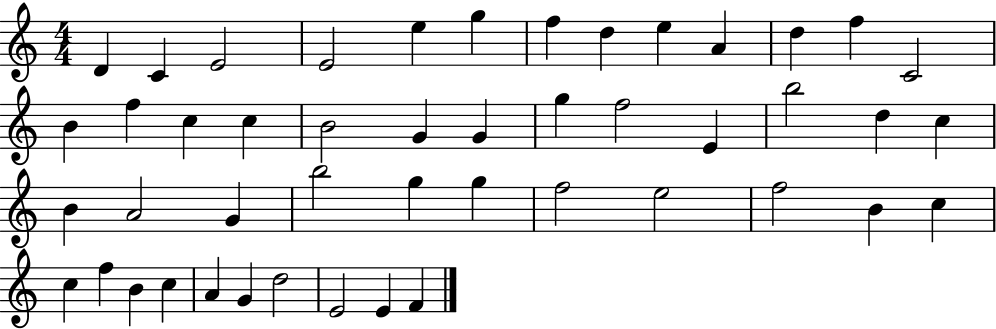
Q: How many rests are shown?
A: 0